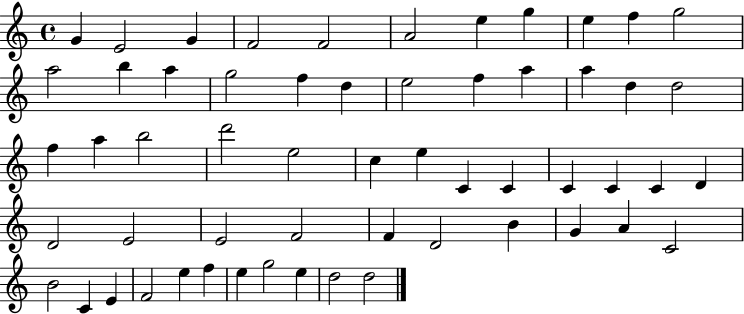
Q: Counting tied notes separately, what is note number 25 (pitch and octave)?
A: A5